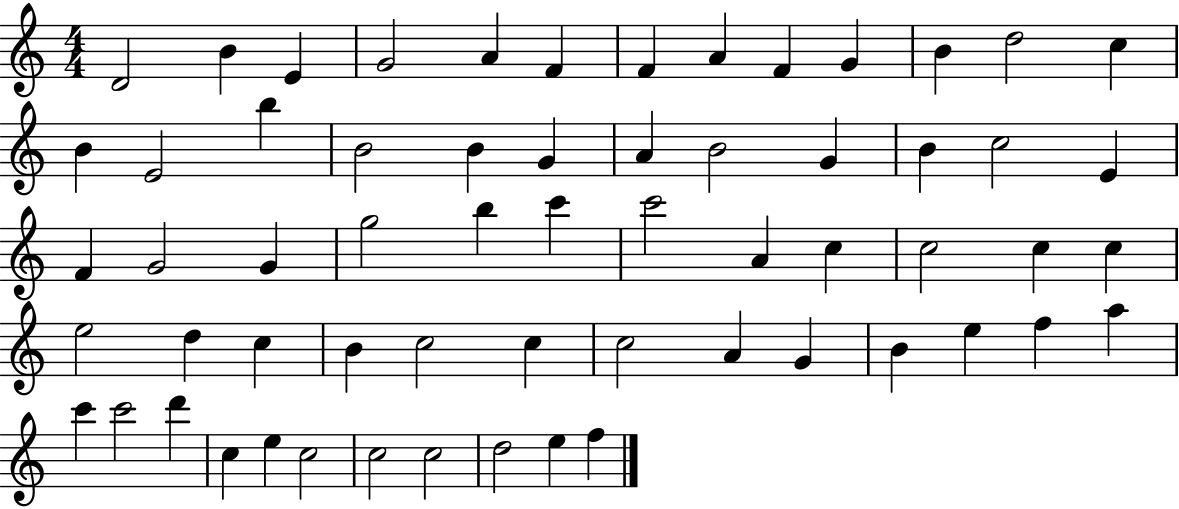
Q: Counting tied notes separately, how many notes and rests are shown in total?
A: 61